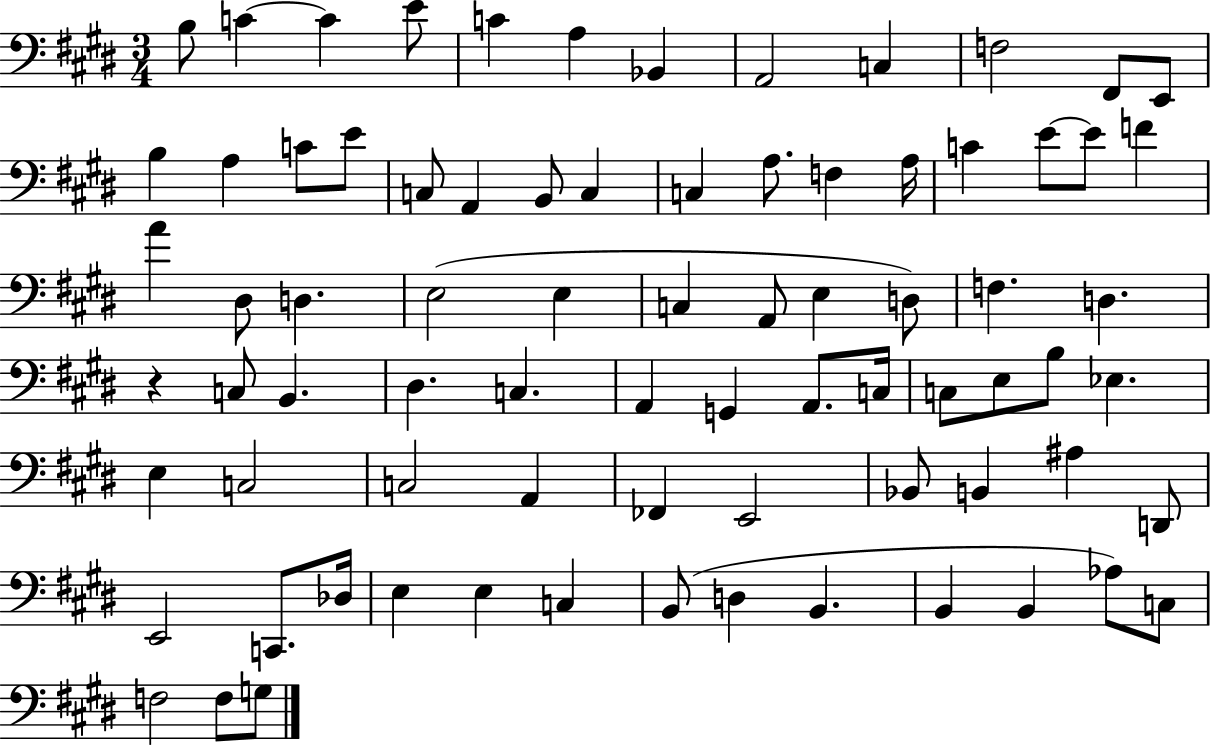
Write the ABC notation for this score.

X:1
T:
M:3/4
L:1/8
K:E clef=bass
B, =C2- =C2 E | =C2 A,2 _B,,2 | A,,4 =C,2 | =F,4 ^F,, E,, |
B,2 A,2 =C E | =C, A,,2 B,, =C,2 | =C,2 A,3/2 =F,2 A,/2 | =C2 E- E =F2 |
A2 D, =D,3 | (E,4 E,2 | =C,2 A,, E,2 =D,) | =F,3 =D,3 |
z2 =C, B,,3 | D,3 =C,3 | A,,2 =G,,2 A,,3/2 =C,/2 | =C, E, B, _E,3 |
E,2 =C,4 | =C,4 A,,2 | _F,,2 E,,4 | _B,, =B,,2 ^A,2 =D,, |
E,,4 =C,,3/2 _D,/2 | E,2 E,2 =C,2 | (B,, =D,2 B,,3 | B,,2 B,,2 _A,) =C, |
=F,4 =F, =G, |]